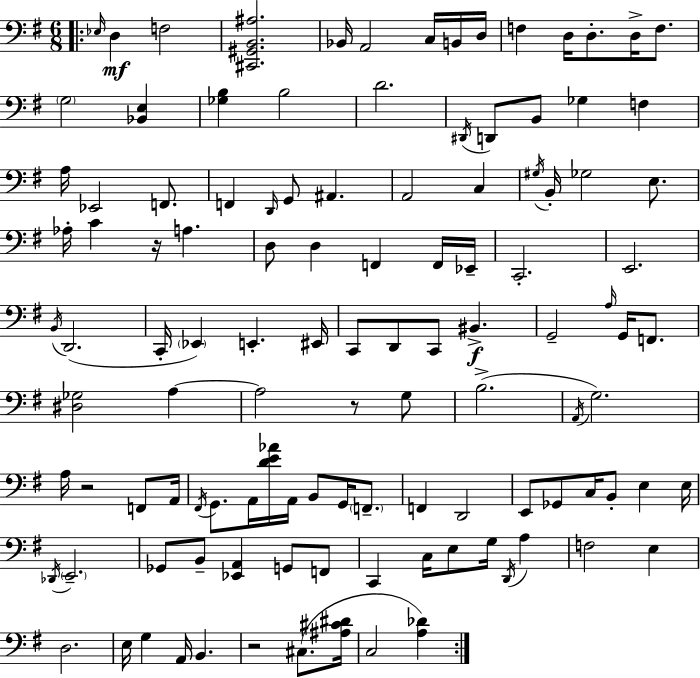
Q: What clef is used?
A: bass